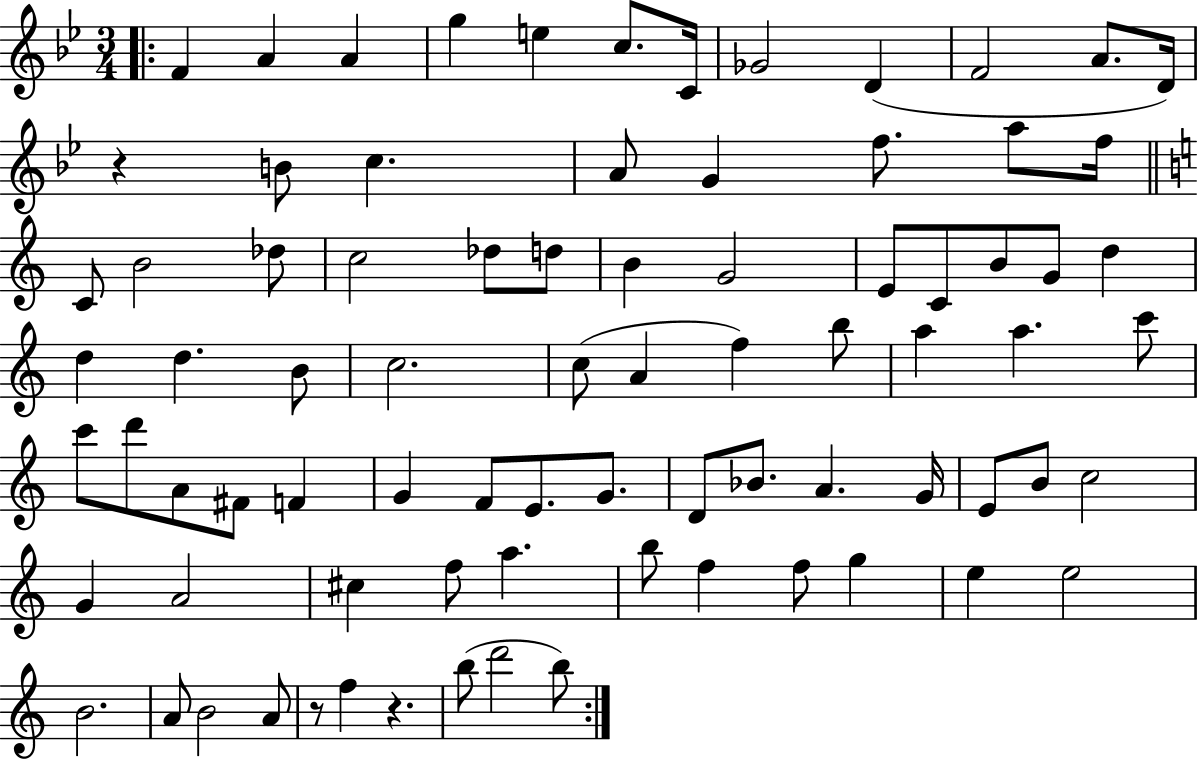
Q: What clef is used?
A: treble